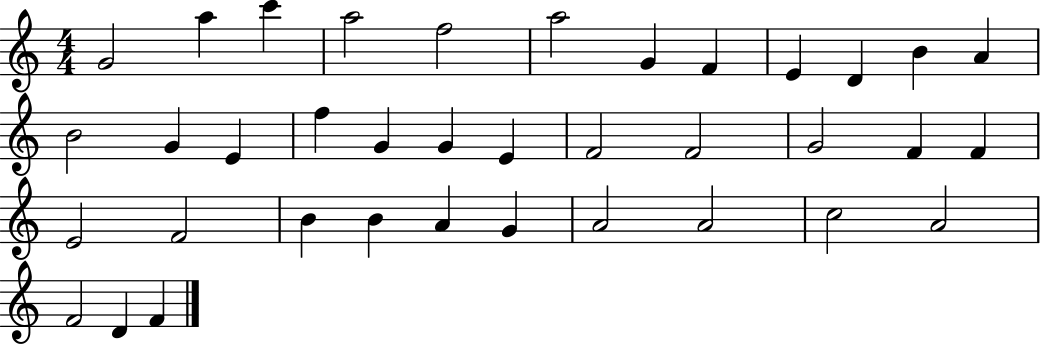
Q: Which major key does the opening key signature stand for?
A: C major